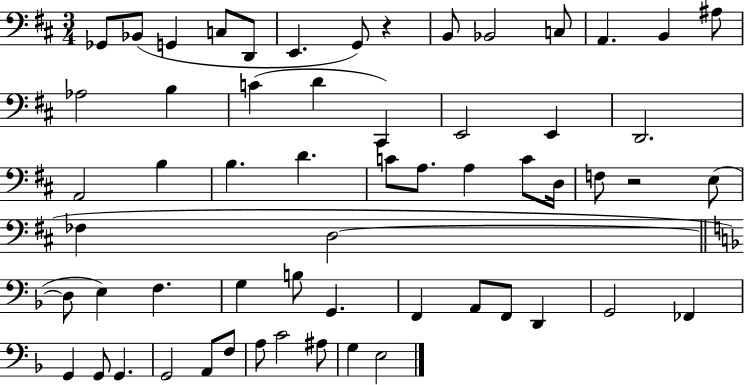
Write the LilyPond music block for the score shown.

{
  \clef bass
  \numericTimeSignature
  \time 3/4
  \key d \major
  ges,8 bes,8( g,4 c8 d,8 | e,4. g,8) r4 | b,8 bes,2 c8 | a,4. b,4 ais8 | \break aes2 b4 | c'4( d'4 cis,4) | e,2 e,4 | d,2. | \break a,2 b4 | b4. d'4. | c'8 a8. a4 c'8 d16 | f8 r2 e8( | \break fes4 d2~ | \bar "||" \break \key f \major d8 e4) f4. | g4 b8 g,4. | f,4 a,8 f,8 d,4 | g,2 fes,4 | \break g,4 g,8 g,4. | g,2 a,8 f8 | a8 c'2 ais8 | g4 e2 | \break \bar "|."
}